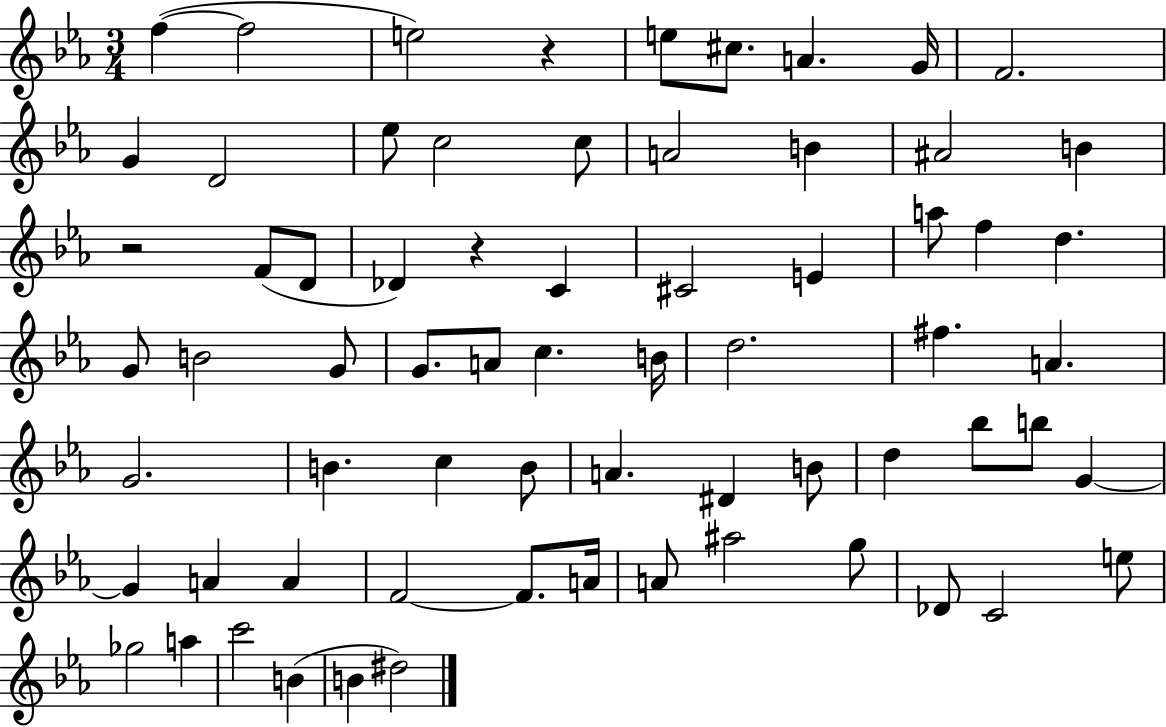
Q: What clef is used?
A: treble